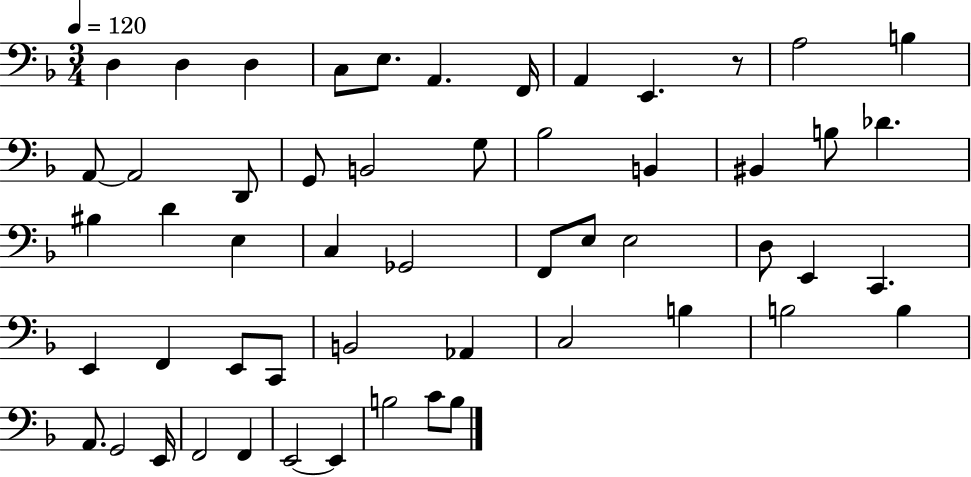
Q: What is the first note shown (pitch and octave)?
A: D3